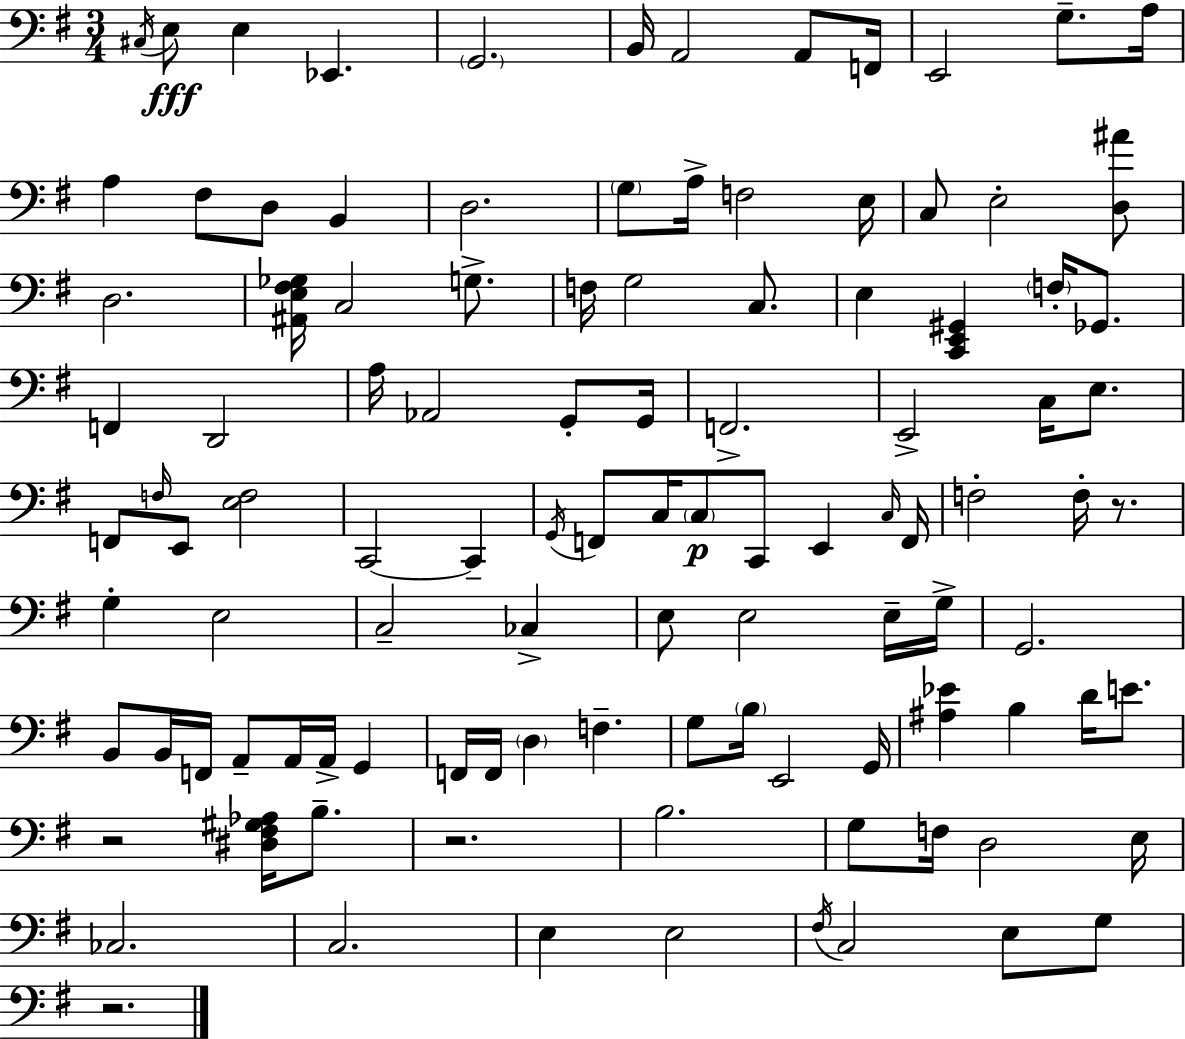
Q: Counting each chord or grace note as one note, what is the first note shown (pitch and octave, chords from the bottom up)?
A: C#3